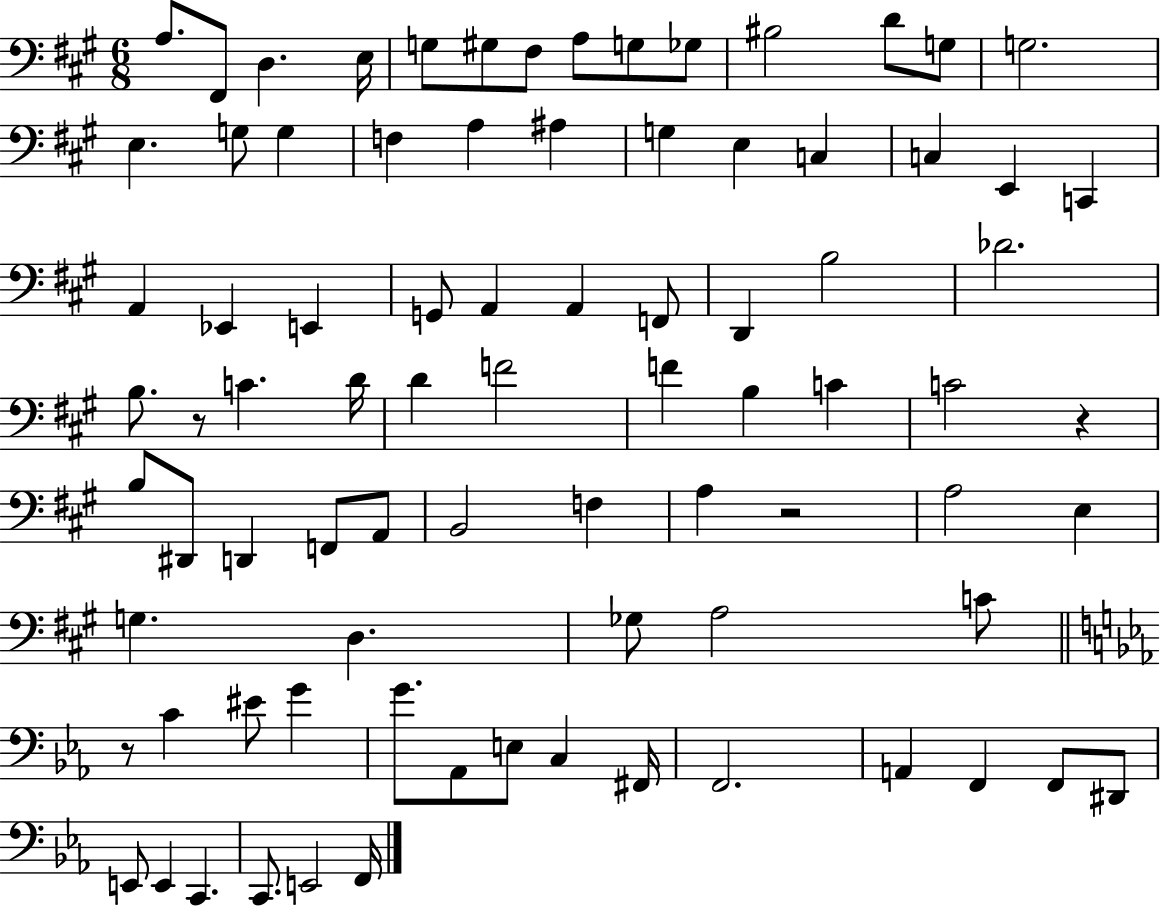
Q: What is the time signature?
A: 6/8